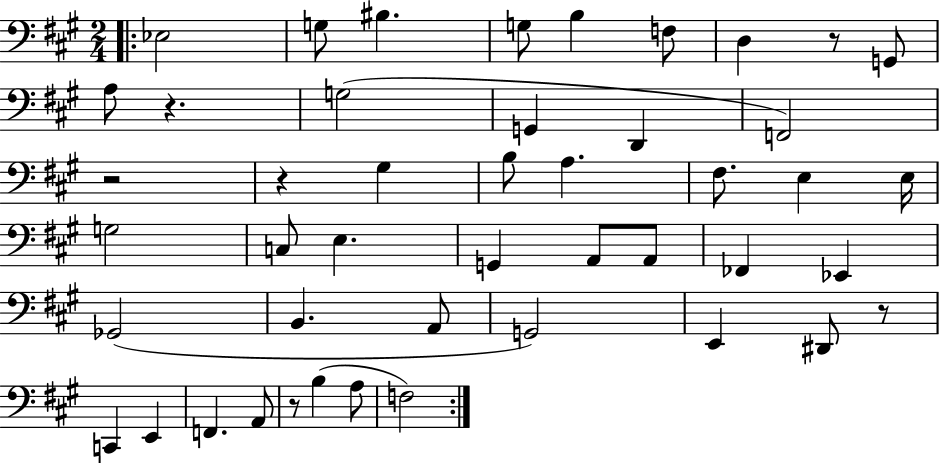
Eb3/h G3/e B#3/q. G3/e B3/q F3/e D3/q R/e G2/e A3/e R/q. G3/h G2/q D2/q F2/h R/h R/q G#3/q B3/e A3/q. F#3/e. E3/q E3/s G3/h C3/e E3/q. G2/q A2/e A2/e Fb2/q Eb2/q Gb2/h B2/q. A2/e G2/h E2/q D#2/e R/e C2/q E2/q F2/q. A2/e R/e B3/q A3/e F3/h